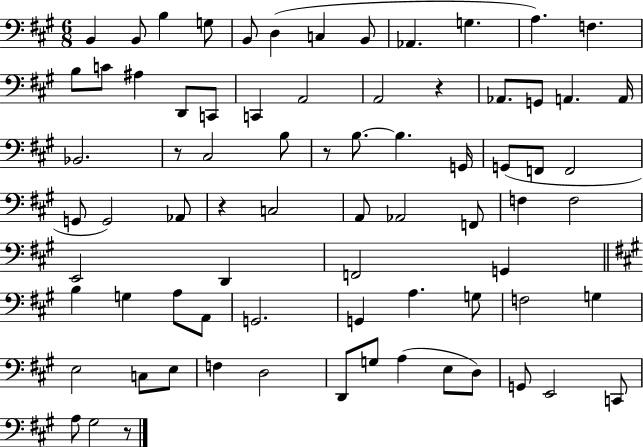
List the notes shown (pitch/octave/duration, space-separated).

B2/q B2/e B3/q G3/e B2/e D3/q C3/q B2/e Ab2/q. G3/q. A3/q. F3/q. B3/e C4/e A#3/q D2/e C2/e C2/q A2/h A2/h R/q Ab2/e. G2/e A2/q. A2/s Bb2/h. R/e C#3/h B3/e R/e B3/e. B3/q. G2/s G2/e F2/e F2/h G2/e G2/h Ab2/e R/q C3/h A2/e Ab2/h F2/e F3/q F3/h E2/h D2/q F2/h G2/q B3/q G3/q A3/e A2/e G2/h. G2/q A3/q. G3/e F3/h G3/q E3/h C3/e E3/e F3/q D3/h D2/e G3/e A3/q E3/e D3/e G2/e E2/h C2/e A3/e G#3/h R/e